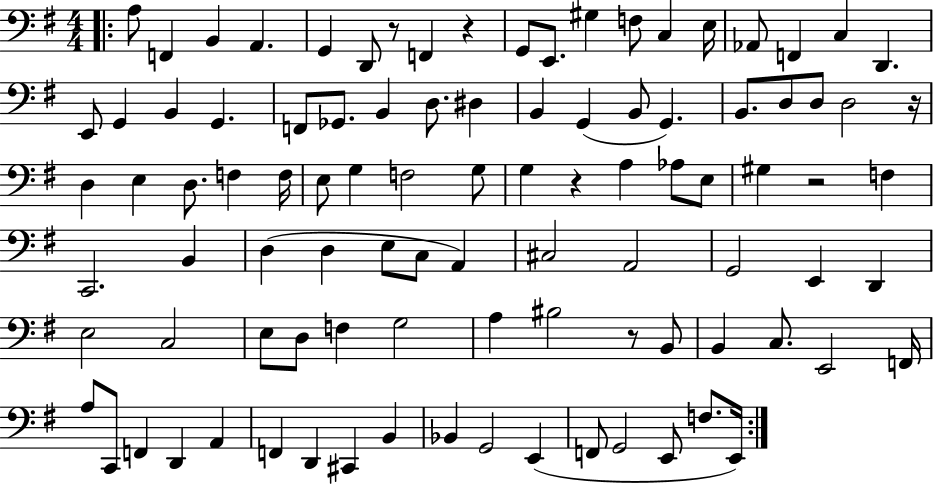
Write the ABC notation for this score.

X:1
T:
M:4/4
L:1/8
K:G clef=bass
|: A, =F,,2 B,,2 A,,3 | G,,2 D,, z =F,,2 z2 | G,, E,,3/2 ^G,2 =F, C,2 E,/2 | _A,, =F,,2 C,2 D,,3 |
E,, G,,2 B,,2 G,,3 | =F,, _G,,3/2 B,,2 D,3/2 ^D,2 | B,,2 (G,,2 B,, G,,3) | B,,3/2 D, D, D,4 z/2 |
D,2 E,2 D,3/2 =F,2 =F,/2 | E, G,2 =F,4 G, | G,2 z2 A,2 _A, E, | ^G,2 z4 =F,2 |
C,,6 B,,2 | (D,2 D,2 E, C, A,,2) | ^C,4 A,,4 | G,,4 E,,2 D,,2 |
E,4 C,4 | E, D, =F,2 G,4 | A,2 ^B,4 z =B,, | B,,2 C,3/2 E,,4 =F,,/2 |
A, C,, =F,,2 D,,2 A,,2 | =F,,2 D,,2 ^C,,2 B,,2 | _B,,2 G,,4 (E,,2 | =F,, G,,4 E,, =F,3/2 E,,/2) :|